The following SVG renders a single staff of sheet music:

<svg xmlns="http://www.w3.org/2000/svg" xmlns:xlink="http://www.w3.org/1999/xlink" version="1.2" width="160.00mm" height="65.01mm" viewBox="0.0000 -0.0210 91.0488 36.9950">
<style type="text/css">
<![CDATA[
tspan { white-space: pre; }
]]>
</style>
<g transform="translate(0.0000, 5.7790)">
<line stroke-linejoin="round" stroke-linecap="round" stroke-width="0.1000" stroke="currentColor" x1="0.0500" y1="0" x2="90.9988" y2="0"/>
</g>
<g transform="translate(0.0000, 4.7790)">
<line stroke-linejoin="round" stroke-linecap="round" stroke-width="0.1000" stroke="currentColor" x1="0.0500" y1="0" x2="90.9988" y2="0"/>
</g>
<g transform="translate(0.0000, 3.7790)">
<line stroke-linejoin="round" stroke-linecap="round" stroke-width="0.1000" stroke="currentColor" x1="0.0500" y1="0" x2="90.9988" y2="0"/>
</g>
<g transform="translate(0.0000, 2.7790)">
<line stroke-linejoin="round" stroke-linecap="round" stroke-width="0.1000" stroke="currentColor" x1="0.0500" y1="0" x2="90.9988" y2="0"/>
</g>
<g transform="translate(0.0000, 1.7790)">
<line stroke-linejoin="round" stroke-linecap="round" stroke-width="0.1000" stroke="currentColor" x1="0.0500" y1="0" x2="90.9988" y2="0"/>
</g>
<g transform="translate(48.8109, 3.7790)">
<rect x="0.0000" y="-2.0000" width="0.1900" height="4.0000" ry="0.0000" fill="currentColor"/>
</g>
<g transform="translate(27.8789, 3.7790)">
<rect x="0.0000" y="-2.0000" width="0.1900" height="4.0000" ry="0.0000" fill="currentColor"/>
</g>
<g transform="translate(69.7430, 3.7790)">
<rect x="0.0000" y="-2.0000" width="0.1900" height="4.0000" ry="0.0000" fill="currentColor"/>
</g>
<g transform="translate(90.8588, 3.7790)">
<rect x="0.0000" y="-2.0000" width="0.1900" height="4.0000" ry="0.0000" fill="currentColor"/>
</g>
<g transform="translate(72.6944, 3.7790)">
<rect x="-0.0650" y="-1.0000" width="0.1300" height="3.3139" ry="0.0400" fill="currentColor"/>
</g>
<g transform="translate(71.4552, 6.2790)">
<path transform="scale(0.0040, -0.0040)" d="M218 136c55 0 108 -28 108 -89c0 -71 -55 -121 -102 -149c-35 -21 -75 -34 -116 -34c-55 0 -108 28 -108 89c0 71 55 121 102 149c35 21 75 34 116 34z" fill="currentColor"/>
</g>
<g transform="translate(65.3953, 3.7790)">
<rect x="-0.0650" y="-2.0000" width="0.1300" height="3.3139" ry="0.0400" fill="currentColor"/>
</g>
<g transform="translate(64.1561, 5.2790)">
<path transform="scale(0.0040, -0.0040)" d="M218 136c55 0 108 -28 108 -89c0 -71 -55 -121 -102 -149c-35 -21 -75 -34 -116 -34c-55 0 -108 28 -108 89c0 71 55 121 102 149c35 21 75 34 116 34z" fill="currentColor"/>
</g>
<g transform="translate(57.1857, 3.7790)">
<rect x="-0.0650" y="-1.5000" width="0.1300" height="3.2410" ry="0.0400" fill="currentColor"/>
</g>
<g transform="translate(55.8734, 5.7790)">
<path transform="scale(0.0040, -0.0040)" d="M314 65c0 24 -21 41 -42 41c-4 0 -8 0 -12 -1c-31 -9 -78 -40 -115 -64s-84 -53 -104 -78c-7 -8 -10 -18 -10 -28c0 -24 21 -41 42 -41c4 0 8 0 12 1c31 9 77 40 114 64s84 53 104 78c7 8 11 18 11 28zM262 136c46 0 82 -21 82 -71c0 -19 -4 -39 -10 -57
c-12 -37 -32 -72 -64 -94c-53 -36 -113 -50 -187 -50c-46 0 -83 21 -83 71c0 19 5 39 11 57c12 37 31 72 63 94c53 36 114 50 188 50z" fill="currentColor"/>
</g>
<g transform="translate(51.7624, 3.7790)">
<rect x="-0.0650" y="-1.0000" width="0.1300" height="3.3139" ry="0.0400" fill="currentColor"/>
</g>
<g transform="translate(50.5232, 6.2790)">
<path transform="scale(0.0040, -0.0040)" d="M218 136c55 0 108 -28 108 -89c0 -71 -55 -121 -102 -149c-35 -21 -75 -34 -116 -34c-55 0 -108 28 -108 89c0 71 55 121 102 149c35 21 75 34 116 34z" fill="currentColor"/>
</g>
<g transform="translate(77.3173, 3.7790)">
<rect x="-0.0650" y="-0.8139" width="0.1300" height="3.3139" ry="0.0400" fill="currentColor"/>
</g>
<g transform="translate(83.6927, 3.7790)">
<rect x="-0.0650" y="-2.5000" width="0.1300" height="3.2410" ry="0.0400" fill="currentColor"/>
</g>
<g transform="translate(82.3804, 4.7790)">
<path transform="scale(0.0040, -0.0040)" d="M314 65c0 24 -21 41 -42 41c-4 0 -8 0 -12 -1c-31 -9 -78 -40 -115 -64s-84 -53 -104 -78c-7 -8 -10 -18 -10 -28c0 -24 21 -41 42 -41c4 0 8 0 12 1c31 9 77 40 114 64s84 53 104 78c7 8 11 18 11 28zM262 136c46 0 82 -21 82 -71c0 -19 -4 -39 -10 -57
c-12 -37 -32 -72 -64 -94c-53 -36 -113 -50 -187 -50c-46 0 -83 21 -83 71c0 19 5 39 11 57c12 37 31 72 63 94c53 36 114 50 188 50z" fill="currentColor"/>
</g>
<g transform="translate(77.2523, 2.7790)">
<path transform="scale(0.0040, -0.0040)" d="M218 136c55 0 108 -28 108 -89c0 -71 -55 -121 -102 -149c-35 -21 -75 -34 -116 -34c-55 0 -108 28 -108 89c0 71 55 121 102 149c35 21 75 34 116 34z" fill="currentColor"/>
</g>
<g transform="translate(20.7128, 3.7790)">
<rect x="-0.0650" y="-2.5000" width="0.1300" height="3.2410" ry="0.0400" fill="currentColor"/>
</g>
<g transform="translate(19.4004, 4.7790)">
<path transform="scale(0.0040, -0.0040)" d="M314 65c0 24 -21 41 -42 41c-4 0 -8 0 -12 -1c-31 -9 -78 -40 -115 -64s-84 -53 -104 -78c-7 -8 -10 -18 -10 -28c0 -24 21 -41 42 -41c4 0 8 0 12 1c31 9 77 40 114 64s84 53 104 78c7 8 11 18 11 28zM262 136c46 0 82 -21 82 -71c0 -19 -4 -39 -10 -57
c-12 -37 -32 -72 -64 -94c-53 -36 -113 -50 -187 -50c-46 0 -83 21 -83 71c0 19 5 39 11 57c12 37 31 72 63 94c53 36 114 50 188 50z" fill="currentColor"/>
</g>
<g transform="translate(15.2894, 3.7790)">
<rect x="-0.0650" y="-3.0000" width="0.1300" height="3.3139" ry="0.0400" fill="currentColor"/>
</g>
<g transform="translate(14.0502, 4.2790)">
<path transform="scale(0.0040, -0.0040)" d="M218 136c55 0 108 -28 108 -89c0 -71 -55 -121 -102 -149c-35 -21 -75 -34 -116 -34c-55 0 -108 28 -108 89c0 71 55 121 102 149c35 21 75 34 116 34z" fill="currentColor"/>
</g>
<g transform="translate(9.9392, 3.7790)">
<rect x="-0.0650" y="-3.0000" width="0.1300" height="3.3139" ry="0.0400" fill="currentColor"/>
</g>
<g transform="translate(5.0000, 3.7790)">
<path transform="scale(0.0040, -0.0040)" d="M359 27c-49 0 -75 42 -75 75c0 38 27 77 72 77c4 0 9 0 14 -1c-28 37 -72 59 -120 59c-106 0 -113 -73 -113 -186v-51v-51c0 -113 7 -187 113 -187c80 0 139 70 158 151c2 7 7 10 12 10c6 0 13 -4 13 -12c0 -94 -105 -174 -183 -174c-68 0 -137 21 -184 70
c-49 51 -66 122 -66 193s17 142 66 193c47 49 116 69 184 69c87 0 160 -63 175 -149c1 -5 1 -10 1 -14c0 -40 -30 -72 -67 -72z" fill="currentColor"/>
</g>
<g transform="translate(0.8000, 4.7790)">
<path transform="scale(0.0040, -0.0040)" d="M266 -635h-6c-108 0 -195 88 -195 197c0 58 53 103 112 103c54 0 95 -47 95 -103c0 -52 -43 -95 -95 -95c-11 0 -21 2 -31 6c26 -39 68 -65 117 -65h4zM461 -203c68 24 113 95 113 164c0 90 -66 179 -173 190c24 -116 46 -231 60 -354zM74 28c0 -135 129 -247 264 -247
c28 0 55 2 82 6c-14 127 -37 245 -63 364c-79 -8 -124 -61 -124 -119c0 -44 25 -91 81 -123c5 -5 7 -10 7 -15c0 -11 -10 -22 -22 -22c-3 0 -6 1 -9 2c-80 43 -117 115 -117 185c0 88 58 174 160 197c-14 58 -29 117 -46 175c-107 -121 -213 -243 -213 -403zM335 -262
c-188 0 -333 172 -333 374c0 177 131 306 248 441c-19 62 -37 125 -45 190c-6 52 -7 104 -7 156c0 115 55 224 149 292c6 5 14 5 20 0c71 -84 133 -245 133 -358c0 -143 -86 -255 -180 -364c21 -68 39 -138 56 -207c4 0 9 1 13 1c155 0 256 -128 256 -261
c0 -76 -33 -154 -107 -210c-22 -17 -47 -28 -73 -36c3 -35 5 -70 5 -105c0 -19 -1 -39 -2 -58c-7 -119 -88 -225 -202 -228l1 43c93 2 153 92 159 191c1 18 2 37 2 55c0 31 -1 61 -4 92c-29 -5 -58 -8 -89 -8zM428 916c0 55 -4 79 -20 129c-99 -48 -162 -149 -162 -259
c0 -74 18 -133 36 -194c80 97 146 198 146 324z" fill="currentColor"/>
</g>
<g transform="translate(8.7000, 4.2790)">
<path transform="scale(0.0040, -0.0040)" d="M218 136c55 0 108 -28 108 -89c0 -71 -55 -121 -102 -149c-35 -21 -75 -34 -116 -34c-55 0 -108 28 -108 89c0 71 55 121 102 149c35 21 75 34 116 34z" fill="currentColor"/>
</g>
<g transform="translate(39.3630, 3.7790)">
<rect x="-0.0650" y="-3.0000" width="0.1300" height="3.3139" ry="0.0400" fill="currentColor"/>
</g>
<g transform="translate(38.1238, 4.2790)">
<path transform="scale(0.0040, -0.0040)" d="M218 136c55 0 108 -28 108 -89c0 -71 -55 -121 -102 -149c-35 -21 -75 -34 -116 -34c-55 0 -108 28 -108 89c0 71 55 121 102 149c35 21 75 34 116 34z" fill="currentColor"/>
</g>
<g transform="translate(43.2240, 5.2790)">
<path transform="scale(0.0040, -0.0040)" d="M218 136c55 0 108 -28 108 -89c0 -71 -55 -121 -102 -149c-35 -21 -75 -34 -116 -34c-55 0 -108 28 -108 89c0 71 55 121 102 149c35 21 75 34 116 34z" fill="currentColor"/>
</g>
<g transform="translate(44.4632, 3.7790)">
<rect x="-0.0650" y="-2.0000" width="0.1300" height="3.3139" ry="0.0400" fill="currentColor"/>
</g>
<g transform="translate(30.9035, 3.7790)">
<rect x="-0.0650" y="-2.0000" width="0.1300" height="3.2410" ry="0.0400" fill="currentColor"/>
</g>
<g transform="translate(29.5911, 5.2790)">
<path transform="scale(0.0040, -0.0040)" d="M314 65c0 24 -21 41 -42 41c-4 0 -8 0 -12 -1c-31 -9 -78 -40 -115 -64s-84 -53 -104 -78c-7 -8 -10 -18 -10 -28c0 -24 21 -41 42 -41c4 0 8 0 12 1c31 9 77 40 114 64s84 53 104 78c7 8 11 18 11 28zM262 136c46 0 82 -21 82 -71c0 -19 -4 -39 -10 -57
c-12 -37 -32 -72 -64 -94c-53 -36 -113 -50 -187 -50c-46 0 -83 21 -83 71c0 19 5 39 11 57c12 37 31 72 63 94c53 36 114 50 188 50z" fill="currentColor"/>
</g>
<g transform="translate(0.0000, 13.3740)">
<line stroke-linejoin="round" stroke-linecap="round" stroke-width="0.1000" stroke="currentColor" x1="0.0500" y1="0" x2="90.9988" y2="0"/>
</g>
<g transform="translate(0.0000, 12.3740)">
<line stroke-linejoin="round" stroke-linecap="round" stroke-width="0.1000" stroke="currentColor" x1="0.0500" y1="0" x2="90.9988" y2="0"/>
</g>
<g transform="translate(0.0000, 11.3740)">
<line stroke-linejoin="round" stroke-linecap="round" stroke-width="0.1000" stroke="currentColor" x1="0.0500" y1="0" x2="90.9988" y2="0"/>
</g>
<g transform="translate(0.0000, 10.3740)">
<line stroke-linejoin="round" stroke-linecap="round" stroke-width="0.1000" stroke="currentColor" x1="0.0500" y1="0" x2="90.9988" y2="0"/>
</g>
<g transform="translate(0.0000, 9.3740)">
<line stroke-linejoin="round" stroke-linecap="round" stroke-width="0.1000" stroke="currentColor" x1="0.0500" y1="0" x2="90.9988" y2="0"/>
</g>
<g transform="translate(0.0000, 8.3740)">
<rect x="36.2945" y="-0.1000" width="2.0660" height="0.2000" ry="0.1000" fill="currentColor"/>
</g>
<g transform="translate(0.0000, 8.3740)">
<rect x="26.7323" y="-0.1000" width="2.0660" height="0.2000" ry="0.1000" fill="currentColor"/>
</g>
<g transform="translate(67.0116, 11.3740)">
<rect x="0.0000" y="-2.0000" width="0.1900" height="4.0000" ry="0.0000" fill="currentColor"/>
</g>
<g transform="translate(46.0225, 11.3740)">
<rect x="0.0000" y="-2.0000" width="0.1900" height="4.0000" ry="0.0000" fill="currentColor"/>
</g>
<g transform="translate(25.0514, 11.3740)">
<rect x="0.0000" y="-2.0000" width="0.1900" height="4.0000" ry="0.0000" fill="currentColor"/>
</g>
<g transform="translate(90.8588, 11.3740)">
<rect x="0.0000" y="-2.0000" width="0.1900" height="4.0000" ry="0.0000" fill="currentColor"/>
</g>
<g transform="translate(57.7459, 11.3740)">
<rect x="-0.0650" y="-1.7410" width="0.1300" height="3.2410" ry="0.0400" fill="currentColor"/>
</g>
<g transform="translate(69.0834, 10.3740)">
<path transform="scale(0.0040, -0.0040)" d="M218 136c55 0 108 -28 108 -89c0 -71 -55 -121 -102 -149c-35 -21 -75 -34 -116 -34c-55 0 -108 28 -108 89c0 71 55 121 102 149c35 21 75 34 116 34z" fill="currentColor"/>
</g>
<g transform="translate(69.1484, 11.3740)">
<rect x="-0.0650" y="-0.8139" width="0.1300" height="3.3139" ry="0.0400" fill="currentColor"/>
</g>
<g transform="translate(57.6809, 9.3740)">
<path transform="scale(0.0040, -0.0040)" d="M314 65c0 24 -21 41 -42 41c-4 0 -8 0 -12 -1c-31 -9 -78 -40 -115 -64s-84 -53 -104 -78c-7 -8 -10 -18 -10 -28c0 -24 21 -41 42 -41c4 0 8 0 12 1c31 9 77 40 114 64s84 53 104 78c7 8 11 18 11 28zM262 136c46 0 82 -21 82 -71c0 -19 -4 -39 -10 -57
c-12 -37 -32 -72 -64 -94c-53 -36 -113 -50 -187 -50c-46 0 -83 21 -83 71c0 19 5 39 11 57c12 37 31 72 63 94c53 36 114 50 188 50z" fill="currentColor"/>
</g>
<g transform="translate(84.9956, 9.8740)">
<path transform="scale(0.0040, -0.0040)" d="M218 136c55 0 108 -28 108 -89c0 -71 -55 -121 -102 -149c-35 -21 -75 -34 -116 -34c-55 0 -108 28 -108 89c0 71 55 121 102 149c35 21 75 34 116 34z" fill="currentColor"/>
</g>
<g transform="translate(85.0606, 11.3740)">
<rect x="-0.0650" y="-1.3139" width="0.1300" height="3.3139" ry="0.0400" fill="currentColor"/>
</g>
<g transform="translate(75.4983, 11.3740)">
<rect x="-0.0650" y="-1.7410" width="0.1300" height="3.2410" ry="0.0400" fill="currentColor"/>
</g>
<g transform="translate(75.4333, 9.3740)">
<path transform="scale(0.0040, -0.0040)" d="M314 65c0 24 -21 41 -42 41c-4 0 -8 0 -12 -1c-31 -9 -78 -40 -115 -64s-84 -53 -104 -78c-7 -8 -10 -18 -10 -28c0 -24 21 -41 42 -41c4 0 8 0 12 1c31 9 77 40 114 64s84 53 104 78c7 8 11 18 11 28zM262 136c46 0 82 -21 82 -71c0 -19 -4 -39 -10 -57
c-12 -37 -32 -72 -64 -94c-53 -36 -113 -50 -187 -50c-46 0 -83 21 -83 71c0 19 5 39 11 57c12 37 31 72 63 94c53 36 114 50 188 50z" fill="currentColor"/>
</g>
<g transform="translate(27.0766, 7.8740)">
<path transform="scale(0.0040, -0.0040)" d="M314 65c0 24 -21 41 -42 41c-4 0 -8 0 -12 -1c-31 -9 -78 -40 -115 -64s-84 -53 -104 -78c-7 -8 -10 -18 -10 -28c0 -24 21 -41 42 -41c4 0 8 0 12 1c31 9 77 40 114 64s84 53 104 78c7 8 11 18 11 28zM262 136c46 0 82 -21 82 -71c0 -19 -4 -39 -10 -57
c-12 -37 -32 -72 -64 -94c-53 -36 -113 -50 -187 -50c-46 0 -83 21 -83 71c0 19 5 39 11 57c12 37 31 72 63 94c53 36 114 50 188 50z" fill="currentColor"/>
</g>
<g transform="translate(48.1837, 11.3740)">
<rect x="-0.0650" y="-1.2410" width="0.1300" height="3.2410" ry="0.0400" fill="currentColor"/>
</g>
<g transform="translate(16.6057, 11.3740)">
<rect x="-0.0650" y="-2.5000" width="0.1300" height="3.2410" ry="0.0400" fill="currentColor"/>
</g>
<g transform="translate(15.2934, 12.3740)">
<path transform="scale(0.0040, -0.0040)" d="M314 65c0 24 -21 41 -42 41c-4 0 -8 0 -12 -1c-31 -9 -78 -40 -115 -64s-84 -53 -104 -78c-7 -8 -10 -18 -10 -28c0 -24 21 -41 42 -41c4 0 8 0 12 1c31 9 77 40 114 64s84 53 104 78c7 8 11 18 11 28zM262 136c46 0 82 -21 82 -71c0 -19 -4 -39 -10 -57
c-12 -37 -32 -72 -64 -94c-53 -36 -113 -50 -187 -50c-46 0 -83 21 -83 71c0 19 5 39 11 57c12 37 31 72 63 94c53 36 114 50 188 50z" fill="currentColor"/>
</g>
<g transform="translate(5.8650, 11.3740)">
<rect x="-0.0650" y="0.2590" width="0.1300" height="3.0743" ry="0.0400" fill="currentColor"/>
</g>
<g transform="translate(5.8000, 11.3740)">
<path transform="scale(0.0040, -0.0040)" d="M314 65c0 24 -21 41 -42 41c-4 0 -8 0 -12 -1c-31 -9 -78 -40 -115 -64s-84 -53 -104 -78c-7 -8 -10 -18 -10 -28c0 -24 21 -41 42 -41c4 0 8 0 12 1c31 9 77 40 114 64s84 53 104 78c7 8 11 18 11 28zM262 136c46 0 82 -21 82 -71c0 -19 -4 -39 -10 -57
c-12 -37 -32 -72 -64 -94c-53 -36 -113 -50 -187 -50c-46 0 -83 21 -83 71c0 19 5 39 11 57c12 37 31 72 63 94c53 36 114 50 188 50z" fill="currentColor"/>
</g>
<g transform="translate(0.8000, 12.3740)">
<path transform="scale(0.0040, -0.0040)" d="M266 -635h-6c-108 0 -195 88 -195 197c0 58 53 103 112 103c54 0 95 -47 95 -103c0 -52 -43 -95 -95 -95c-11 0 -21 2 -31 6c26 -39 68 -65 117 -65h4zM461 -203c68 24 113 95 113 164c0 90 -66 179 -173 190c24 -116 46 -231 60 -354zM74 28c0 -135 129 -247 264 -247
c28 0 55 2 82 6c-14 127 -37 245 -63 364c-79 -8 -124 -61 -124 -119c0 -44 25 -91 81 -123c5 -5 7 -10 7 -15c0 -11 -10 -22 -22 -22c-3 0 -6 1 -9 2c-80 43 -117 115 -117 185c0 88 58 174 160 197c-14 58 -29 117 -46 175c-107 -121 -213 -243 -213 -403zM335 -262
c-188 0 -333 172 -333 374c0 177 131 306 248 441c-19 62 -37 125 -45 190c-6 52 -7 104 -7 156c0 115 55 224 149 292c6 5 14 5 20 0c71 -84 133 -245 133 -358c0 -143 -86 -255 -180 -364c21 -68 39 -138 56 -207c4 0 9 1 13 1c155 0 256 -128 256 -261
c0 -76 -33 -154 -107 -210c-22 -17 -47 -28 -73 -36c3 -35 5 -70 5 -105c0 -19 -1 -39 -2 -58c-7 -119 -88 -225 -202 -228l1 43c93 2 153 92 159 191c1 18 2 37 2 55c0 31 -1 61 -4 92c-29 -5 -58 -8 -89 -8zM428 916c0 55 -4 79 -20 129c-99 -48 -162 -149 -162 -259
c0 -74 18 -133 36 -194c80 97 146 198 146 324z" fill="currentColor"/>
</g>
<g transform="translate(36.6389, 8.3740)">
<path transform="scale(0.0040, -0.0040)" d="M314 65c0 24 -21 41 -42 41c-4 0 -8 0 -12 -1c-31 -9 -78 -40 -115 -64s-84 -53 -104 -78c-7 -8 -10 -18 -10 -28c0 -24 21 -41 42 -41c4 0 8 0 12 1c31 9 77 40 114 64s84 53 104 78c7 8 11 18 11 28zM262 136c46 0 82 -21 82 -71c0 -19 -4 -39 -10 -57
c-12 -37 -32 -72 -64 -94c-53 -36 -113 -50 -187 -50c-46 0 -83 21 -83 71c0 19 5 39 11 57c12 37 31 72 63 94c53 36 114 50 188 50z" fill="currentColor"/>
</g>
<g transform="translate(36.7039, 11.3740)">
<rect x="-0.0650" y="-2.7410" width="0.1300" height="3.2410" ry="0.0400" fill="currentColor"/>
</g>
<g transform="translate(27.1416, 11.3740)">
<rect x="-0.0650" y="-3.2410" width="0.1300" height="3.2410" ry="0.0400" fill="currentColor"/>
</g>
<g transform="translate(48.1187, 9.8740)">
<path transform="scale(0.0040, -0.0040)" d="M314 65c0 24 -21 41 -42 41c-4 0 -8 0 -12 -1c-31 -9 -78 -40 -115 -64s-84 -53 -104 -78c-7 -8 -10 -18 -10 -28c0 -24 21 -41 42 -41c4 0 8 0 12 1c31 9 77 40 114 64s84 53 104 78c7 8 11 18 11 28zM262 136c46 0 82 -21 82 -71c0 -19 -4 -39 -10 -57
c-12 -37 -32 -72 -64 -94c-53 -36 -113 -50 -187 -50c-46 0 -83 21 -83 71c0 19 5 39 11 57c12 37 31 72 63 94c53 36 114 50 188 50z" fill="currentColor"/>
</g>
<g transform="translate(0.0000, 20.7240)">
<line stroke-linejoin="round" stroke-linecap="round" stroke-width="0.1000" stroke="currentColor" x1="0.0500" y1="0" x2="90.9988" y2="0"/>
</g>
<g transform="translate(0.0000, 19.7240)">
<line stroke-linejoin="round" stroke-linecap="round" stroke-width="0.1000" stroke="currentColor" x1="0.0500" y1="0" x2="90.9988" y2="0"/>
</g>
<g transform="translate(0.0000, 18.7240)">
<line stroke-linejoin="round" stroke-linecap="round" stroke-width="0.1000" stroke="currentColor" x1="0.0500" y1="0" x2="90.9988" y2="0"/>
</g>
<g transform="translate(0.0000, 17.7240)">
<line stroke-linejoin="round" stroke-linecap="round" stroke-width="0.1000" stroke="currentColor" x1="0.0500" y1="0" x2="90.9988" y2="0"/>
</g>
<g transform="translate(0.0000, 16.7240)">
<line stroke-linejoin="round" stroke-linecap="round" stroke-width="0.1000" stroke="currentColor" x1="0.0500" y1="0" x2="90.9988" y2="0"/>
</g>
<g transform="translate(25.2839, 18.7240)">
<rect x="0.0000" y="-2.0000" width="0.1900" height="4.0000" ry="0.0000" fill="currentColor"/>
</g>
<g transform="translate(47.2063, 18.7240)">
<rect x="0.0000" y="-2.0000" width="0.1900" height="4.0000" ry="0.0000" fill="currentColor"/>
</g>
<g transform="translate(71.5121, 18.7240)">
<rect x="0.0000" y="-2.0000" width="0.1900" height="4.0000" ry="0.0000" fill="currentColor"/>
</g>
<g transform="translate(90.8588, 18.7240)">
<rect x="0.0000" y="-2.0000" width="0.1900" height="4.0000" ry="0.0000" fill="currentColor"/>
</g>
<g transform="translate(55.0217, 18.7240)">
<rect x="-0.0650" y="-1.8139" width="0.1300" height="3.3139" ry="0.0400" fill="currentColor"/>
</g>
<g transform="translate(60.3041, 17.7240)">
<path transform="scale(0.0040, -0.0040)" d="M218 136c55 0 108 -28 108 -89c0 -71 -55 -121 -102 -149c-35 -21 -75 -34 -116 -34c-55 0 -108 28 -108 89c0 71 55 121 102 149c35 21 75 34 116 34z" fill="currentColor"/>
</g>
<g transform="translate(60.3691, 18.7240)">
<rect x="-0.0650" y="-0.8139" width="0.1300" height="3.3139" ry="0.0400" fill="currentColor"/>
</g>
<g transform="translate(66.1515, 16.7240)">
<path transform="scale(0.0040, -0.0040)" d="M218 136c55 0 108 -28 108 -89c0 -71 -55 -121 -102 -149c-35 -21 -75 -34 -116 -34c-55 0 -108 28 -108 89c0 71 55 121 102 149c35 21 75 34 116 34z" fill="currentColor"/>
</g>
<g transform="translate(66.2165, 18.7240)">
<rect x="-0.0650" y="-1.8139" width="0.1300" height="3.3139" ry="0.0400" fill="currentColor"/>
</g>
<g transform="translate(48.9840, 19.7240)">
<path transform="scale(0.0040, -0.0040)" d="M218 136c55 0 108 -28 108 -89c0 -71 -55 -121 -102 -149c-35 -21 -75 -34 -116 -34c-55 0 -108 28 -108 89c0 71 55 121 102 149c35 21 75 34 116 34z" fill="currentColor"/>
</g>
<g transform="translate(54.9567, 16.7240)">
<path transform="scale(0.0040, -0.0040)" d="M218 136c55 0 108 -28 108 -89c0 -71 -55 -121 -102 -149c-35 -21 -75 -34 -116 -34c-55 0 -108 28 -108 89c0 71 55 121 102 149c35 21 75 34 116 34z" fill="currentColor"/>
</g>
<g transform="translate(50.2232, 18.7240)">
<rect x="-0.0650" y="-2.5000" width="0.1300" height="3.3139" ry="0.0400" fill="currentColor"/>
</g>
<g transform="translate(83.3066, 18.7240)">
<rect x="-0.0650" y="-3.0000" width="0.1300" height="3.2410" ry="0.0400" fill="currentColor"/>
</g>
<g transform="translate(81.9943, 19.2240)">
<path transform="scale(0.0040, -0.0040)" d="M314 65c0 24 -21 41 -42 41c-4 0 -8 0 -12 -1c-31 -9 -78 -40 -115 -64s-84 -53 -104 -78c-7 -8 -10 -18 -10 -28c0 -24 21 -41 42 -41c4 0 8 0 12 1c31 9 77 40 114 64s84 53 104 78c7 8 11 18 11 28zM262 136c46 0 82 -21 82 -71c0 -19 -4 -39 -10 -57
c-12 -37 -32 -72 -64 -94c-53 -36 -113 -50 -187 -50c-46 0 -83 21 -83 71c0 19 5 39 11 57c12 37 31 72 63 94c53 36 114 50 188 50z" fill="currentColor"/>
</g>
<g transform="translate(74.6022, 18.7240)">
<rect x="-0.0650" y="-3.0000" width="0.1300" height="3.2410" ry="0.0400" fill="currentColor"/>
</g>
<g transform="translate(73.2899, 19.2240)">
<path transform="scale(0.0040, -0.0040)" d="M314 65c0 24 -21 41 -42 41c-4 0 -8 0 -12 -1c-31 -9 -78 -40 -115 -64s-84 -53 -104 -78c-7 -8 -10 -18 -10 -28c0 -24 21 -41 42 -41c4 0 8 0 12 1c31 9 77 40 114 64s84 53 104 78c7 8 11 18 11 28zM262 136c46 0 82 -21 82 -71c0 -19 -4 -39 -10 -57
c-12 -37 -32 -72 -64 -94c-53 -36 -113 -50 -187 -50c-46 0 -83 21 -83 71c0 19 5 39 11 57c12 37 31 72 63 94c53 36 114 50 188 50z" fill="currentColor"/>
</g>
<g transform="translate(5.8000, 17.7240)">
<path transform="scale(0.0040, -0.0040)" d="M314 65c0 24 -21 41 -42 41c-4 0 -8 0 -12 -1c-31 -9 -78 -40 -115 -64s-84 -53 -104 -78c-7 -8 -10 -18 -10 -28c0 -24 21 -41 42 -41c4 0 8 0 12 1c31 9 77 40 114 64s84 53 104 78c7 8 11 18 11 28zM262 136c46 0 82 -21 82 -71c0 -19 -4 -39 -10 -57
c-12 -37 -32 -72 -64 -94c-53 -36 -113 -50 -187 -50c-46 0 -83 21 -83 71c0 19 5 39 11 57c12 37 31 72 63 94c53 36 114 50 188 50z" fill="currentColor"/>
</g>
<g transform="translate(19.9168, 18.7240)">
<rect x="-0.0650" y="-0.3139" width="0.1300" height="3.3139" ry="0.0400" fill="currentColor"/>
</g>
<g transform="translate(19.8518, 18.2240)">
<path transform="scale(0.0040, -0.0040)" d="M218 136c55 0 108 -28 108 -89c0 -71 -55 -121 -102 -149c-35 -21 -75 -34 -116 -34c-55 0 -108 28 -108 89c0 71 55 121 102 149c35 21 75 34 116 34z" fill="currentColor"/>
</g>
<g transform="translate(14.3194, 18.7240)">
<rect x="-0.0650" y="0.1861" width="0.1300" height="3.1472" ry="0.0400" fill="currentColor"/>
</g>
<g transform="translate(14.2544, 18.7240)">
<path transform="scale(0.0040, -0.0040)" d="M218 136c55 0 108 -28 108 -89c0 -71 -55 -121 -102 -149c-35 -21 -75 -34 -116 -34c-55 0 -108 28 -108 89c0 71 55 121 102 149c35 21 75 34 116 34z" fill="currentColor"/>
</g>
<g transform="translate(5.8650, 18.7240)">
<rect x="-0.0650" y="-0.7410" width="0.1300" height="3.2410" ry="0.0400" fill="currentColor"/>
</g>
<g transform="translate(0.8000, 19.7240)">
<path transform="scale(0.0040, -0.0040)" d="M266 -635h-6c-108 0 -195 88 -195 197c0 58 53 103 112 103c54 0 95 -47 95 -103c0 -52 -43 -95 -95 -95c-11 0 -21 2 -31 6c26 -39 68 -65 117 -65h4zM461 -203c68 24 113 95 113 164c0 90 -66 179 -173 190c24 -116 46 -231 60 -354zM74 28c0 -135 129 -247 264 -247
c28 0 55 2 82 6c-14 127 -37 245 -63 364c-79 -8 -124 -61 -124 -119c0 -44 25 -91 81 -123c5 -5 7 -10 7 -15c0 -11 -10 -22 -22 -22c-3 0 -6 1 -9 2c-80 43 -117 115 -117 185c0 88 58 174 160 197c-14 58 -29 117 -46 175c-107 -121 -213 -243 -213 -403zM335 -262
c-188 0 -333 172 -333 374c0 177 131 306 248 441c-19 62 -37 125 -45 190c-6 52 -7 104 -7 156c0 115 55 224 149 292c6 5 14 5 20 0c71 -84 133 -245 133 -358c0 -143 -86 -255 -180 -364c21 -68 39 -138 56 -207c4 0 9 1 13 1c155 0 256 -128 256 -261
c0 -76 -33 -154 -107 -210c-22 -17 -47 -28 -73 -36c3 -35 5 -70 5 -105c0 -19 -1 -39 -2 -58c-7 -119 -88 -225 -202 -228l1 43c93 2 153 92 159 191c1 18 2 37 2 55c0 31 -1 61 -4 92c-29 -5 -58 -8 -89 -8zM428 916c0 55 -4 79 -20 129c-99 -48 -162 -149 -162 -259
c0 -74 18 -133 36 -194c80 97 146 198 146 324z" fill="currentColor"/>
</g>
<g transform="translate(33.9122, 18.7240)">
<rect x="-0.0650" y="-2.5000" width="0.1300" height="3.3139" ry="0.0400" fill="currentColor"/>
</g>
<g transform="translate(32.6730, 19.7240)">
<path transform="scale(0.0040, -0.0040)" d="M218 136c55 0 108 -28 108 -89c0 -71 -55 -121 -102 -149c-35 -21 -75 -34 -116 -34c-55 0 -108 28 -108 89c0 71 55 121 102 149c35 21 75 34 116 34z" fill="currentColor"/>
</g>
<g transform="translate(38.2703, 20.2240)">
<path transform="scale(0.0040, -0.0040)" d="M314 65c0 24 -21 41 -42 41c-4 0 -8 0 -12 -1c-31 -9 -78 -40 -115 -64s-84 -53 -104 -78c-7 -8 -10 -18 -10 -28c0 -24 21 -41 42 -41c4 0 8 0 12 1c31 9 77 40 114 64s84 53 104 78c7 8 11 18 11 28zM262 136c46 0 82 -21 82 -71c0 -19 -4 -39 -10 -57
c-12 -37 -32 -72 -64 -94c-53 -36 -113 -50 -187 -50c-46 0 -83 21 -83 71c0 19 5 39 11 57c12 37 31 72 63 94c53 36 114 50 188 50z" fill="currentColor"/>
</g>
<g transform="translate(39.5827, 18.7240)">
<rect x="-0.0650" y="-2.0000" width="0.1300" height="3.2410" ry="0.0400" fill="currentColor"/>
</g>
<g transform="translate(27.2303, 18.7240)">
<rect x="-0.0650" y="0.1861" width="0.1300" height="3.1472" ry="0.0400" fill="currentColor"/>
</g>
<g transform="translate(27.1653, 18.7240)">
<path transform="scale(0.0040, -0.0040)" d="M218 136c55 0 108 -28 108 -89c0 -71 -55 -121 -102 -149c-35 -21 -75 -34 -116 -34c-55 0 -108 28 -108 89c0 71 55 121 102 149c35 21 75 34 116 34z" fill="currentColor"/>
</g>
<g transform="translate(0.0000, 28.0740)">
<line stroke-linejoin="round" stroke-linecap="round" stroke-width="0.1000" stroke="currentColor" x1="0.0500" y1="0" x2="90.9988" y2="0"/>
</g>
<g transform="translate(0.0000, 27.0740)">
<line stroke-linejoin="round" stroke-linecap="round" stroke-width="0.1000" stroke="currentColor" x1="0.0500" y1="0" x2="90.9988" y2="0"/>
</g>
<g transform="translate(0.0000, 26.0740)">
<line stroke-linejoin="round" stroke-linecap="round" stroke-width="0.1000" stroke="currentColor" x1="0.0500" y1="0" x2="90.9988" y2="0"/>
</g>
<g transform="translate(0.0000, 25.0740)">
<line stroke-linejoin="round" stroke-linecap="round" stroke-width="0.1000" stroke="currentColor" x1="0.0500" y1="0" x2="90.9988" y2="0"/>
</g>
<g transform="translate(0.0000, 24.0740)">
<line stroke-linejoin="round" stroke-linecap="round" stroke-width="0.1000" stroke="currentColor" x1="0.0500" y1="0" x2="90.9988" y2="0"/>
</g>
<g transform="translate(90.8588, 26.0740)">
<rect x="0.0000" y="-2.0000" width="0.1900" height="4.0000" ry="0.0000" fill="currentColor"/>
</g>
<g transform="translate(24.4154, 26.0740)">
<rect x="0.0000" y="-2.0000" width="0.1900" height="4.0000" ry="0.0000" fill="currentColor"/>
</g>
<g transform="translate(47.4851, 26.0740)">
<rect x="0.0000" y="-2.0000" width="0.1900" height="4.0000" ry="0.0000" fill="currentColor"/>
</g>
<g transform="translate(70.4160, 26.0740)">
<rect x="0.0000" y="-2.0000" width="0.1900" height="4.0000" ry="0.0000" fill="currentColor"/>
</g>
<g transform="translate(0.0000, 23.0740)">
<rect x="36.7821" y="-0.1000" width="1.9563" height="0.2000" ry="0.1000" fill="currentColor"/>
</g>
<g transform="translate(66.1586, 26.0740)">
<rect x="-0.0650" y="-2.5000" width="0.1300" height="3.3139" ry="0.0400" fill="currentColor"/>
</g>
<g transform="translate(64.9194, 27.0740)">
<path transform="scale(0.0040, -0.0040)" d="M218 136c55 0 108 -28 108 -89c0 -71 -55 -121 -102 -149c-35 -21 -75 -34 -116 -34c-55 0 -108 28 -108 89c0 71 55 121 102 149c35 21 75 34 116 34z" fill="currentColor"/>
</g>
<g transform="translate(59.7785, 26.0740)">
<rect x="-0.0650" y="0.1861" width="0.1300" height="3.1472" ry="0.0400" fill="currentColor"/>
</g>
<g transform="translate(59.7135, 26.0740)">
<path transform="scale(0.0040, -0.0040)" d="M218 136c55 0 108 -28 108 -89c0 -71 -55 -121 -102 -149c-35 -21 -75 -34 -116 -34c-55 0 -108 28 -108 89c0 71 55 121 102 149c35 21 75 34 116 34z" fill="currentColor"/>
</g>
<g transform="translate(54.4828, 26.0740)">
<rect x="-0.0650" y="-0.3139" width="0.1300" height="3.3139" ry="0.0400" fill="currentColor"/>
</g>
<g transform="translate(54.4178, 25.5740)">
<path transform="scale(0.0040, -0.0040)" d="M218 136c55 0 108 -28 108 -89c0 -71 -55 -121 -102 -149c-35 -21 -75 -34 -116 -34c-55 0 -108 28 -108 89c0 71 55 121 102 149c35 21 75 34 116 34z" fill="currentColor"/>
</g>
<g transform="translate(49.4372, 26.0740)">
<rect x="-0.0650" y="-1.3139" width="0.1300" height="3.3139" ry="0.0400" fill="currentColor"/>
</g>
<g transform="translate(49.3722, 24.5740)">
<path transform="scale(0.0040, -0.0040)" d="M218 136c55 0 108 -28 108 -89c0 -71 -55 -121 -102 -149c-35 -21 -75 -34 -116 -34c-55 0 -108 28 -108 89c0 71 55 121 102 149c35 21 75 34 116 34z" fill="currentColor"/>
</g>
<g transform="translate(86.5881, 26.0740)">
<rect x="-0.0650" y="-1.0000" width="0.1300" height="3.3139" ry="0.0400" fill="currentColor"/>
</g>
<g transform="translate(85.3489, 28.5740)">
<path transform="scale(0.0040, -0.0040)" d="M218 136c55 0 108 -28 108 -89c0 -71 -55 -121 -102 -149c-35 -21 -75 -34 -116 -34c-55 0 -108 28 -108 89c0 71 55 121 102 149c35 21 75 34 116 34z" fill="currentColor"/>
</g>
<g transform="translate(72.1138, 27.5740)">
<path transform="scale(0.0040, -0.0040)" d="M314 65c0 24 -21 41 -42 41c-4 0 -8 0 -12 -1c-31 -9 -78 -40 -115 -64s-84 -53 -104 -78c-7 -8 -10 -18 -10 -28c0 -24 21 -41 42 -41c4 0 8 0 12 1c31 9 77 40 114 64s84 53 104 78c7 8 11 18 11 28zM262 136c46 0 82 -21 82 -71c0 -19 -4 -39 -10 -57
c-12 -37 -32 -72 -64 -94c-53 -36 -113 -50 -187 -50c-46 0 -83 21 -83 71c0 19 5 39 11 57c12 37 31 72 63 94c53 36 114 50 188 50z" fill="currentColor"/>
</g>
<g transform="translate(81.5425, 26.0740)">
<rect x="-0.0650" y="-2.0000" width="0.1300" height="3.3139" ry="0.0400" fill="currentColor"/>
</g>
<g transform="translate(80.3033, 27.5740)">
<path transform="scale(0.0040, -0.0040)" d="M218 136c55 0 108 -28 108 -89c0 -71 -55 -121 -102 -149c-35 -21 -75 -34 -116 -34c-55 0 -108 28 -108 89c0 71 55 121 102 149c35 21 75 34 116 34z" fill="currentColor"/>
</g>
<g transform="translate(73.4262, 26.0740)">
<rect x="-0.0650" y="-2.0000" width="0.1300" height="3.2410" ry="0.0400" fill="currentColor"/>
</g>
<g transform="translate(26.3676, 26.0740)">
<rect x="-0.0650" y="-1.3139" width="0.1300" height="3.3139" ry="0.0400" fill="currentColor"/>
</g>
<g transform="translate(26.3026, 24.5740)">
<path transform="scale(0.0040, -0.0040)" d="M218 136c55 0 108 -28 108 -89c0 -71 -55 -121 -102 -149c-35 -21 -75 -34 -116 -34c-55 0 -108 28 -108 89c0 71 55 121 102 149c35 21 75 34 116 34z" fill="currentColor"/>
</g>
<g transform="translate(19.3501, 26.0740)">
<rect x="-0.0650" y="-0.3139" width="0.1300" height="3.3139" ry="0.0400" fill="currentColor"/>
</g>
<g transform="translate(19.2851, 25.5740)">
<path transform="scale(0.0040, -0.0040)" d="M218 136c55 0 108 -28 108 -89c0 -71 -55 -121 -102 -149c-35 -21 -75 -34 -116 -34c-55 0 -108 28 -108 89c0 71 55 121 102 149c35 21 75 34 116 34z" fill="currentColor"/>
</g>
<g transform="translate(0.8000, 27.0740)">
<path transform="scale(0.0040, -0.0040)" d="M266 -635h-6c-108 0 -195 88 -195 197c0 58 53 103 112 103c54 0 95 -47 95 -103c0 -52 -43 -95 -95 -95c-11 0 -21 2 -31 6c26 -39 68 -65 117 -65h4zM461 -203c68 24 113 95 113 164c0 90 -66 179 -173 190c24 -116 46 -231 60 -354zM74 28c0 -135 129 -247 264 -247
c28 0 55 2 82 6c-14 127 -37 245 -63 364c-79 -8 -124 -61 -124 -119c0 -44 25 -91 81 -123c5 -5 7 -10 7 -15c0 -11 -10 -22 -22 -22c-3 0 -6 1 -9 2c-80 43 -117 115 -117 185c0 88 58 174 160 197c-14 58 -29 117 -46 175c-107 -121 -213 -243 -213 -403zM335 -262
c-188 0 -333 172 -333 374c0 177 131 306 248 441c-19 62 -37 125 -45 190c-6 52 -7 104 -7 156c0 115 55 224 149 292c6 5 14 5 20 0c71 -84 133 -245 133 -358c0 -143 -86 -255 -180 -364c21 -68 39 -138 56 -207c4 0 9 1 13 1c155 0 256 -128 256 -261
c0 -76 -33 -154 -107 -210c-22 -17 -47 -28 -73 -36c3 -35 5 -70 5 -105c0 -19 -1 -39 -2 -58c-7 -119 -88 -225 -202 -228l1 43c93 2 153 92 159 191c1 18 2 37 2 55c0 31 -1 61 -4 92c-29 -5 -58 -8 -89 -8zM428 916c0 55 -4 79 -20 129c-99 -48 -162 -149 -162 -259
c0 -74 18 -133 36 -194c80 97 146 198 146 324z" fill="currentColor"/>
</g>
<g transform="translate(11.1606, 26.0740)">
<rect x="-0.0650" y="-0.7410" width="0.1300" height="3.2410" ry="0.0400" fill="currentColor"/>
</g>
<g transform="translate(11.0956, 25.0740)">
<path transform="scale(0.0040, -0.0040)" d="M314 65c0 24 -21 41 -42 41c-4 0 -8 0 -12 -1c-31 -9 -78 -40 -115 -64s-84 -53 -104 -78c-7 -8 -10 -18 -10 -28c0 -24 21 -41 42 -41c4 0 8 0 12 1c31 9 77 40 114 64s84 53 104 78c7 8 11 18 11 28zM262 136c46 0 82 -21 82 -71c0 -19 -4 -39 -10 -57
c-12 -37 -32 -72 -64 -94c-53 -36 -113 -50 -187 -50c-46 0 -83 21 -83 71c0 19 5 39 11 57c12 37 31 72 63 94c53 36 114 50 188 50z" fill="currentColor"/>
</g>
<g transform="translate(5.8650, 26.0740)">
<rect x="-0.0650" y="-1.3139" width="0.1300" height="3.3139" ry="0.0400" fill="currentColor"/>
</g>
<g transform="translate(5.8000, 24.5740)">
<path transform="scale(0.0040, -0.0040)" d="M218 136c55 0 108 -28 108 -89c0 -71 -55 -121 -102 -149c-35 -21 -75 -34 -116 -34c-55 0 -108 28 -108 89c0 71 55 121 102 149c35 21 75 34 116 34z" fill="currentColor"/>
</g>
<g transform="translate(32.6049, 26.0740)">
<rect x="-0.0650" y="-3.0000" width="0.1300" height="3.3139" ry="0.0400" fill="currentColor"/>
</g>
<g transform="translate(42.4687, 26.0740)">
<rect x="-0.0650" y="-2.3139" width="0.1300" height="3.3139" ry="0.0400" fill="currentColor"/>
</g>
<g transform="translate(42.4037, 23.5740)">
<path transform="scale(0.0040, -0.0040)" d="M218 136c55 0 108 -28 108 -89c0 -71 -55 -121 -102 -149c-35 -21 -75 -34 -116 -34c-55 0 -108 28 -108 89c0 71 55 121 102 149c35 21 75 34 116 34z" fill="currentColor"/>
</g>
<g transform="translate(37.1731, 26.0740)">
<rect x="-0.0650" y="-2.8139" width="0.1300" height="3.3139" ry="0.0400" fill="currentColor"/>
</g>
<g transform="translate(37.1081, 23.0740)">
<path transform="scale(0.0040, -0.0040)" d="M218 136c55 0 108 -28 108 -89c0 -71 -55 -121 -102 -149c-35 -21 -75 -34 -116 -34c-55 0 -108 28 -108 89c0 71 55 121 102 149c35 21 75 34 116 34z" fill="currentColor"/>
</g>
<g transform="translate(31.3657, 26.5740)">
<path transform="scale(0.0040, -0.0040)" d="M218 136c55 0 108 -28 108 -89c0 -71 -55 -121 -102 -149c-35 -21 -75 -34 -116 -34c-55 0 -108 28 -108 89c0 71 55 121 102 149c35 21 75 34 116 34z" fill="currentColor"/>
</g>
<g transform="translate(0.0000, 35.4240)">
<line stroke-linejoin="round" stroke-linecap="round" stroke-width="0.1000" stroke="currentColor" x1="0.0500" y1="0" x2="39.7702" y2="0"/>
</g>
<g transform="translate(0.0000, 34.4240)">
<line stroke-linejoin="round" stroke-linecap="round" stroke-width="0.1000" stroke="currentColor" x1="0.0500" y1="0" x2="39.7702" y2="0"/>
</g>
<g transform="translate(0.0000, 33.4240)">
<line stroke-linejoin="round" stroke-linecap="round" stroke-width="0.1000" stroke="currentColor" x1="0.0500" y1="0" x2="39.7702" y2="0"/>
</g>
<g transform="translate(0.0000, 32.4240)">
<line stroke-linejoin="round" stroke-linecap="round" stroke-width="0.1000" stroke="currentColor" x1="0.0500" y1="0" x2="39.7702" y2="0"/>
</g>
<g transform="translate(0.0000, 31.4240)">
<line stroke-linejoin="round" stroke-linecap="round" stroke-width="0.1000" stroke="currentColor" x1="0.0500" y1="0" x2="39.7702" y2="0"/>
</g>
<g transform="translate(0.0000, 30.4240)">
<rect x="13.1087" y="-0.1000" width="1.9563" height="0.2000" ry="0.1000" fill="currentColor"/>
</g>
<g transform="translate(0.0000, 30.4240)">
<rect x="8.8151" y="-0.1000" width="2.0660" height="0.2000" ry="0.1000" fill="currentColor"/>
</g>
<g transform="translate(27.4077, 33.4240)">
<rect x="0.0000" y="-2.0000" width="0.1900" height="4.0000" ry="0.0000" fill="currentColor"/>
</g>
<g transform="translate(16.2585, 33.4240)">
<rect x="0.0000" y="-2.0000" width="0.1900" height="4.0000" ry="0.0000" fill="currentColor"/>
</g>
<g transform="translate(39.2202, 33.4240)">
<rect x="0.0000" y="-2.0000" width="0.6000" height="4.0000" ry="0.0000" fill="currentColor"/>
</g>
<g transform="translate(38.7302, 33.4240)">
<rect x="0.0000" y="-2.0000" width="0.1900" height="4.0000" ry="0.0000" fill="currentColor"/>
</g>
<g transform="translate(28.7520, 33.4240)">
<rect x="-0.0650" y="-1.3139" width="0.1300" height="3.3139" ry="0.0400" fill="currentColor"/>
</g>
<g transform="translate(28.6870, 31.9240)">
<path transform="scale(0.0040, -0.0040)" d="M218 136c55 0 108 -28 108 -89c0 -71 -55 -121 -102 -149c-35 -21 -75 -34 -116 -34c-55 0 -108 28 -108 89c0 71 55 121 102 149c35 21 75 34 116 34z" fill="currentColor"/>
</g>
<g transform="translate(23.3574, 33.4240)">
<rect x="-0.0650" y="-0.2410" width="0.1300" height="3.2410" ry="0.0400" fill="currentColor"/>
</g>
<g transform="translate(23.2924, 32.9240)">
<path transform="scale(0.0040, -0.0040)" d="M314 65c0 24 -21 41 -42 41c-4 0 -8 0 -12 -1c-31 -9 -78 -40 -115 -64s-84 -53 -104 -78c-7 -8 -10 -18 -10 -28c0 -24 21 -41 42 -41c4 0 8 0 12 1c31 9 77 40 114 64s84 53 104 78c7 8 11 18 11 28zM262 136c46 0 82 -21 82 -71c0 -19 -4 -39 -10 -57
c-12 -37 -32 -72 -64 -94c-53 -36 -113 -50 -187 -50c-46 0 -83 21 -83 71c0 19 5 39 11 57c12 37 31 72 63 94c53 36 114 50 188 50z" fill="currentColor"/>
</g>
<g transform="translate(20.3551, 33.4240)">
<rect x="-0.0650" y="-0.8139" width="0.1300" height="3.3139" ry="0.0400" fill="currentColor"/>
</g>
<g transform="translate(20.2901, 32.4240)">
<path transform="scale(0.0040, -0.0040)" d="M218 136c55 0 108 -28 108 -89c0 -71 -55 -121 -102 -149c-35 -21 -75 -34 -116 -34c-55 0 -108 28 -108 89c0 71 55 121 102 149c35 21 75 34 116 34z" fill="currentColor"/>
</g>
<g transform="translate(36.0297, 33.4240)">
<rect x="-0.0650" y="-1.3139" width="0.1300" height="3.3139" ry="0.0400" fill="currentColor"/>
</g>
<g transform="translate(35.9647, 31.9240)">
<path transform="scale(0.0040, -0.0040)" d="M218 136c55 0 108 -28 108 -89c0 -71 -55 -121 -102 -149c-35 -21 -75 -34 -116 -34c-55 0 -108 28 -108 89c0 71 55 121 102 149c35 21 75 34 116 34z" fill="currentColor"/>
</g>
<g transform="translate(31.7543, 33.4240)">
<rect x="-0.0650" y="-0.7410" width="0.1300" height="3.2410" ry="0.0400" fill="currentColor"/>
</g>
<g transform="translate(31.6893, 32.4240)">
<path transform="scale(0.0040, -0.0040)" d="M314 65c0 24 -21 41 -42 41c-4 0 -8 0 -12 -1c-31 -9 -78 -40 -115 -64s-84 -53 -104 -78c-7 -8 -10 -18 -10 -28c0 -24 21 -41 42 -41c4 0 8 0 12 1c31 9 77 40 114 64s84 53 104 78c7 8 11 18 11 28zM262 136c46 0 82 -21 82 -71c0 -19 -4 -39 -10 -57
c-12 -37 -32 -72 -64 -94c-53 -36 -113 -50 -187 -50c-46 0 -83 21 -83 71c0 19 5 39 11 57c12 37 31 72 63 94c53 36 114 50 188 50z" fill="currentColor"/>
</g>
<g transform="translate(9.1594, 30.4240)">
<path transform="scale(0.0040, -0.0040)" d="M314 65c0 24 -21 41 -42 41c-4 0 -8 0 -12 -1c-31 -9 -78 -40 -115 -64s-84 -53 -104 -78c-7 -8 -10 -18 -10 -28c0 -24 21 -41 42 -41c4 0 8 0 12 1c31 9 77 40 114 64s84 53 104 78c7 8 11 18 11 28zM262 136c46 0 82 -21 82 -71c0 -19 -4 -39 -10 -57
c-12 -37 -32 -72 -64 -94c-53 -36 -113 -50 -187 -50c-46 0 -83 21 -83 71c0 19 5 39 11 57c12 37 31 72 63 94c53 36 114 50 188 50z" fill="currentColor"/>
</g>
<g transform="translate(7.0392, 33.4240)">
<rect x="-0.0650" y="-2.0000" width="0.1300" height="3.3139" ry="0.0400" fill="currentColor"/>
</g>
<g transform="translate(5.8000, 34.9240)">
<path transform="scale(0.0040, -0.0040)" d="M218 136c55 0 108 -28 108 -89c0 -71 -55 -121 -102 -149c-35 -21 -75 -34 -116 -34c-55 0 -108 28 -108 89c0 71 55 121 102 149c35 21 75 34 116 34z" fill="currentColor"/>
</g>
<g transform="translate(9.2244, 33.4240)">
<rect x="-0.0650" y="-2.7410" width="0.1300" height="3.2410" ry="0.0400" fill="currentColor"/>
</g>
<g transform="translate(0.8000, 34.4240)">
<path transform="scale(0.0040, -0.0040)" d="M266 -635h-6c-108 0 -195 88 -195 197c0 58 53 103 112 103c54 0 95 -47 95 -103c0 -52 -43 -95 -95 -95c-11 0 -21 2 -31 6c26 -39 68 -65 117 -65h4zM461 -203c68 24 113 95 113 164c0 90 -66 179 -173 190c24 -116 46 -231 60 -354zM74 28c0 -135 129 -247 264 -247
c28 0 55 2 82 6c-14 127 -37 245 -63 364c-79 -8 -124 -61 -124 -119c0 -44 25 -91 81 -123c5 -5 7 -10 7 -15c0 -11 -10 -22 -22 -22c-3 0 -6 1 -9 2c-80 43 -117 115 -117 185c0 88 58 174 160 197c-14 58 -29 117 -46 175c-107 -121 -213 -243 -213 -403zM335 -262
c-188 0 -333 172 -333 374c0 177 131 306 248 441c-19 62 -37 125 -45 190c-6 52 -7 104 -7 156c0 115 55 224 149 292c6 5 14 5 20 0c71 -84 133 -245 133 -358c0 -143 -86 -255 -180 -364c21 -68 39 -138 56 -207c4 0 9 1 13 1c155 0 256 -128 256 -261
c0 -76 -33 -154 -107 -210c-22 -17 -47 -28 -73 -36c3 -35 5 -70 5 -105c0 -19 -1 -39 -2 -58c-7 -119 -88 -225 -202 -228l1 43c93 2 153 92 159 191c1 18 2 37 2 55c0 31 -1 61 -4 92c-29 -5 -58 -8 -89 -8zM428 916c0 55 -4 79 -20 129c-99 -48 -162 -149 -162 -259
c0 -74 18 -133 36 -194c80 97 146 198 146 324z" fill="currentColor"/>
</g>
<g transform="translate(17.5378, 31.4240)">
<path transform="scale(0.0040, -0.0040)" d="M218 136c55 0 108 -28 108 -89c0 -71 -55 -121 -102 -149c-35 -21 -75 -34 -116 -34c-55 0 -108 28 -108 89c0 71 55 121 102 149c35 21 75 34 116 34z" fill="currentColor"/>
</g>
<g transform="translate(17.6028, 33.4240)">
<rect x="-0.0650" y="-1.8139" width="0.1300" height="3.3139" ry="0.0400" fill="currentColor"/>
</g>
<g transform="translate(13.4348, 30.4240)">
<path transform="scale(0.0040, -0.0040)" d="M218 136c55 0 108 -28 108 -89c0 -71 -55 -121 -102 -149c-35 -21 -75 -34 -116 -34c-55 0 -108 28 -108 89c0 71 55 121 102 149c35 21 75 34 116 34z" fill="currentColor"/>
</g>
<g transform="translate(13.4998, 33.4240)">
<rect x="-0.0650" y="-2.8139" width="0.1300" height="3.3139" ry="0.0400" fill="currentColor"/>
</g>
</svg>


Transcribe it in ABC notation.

X:1
T:
M:C
L:1/8
K:C
A2 A2 G4 | F4 A2 F2 | D2 E4 F2 | D2 d2 G4 |
B4 G4 | b4 a4 | e4 f4 | d2 f4 e2 |
d4 B2 c2 | B2 G2 F4 | G2 f2 d2 f2 | A4 A4 |
e2 d4 c2 | e2 A2 a2 g2 | e2 c2 B2 G2 | F4 F2 D2 |
F2 a4 a2 | f2 d2 c4 | e2 d4 e2 |]